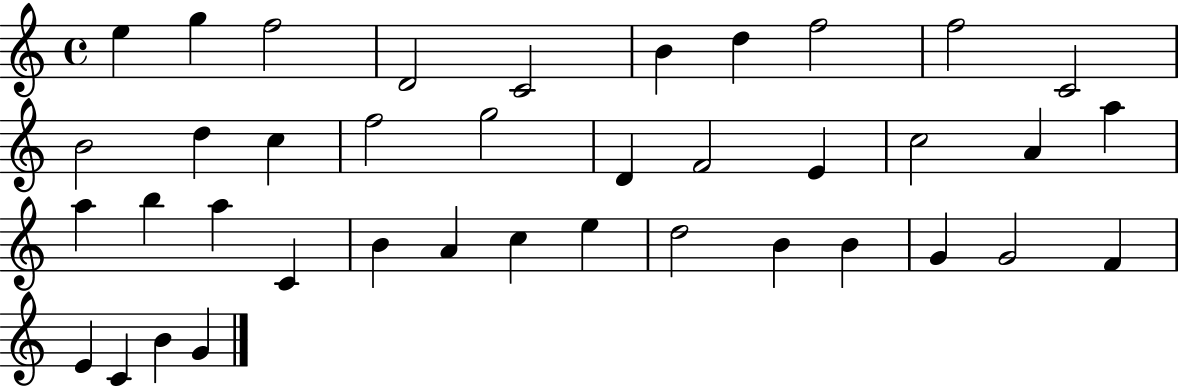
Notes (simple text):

E5/q G5/q F5/h D4/h C4/h B4/q D5/q F5/h F5/h C4/h B4/h D5/q C5/q F5/h G5/h D4/q F4/h E4/q C5/h A4/q A5/q A5/q B5/q A5/q C4/q B4/q A4/q C5/q E5/q D5/h B4/q B4/q G4/q G4/h F4/q E4/q C4/q B4/q G4/q